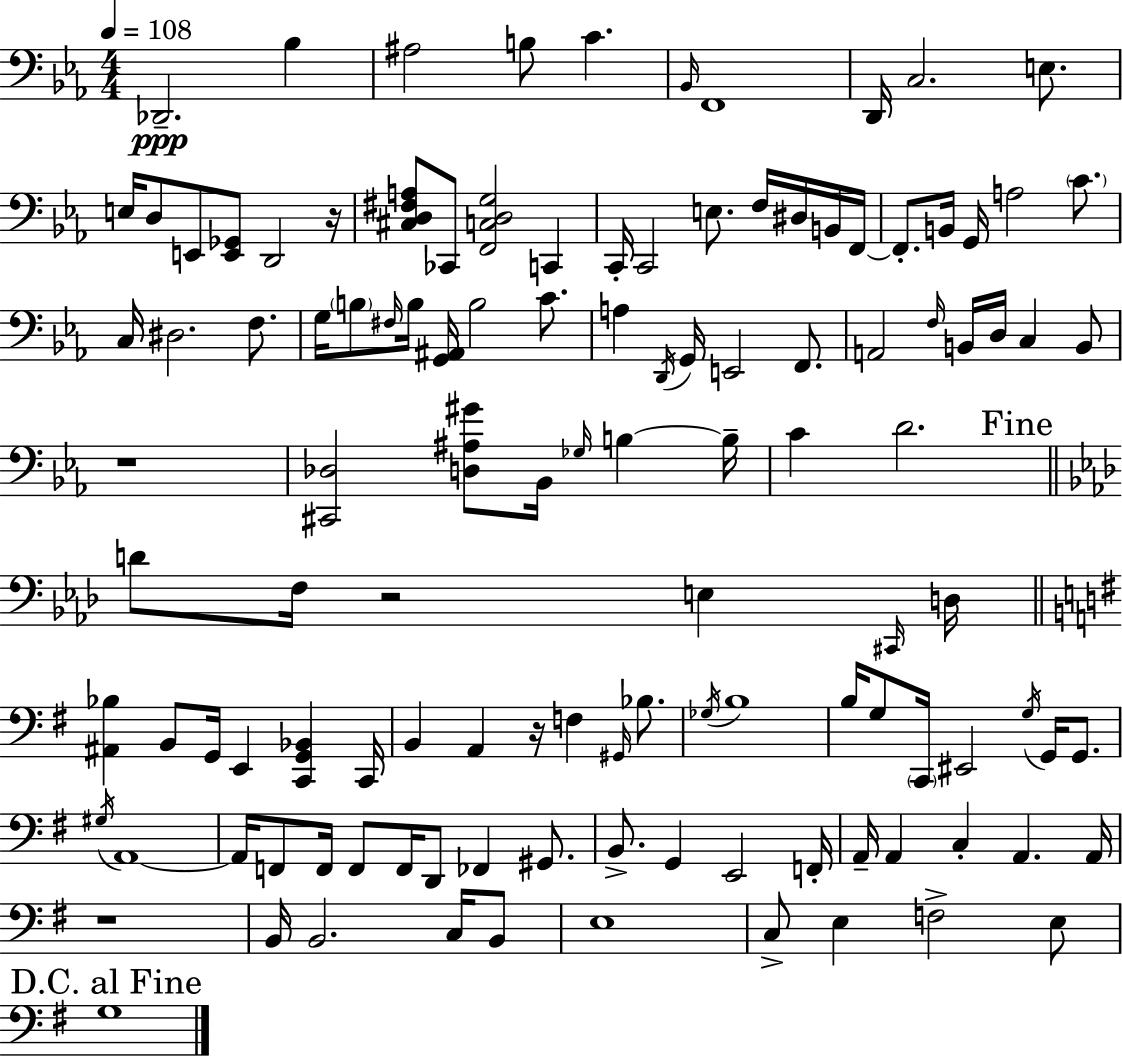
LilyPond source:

{
  \clef bass
  \numericTimeSignature
  \time 4/4
  \key c \minor
  \tempo 4 = 108
  des,2.--\ppp bes4 | ais2 b8 c'4. | \grace { bes,16 } f,1 | d,16 c2. e8. | \break e16 d8 e,8 <e, ges,>8 d,2 r16 | <cis d fis a>8 ces,8 <f, c d g>2 c,4 | c,16-. c,2 e8. f16 dis16 b,16 f,16~ | f,8.-. b,16 g,16 a2 \parenthesize c'8. | \break c16 dis2. f8. | g16 \parenthesize b8 \grace { fis16 } b16 <g, ais,>16 b2 c'8. | a4 \acciaccatura { d,16 } g,16 e,2 f,8. | a,2 \grace { f16 } b,16 d16 c4 b,8 | \break r1 | <cis, des>2 <d ais gis'>8 bes,16 \grace { ges16 } b4~ b16-- | c'4 d'2. | \once \override Score.RehearsalMark.break-visibility = #begin-of-line-invisible \once \override Score.RehearsalMark.self-alignment-X = #RIGHT \mark "Fine" \bar "||" \break \key f \minor d'8 f16 r2 e4 \grace { cis,16 } d16 | \bar "||" \break \key g \major <ais, bes>4 b,8 g,16 e,4 <c, g, bes,>4 c,16 | b,4 a,4 r16 f4 \grace { gis,16 } bes8. | \acciaccatura { ges16 } b1 | b16 g8 \parenthesize c,16 eis,2 \acciaccatura { g16 } g,16 g,8. | \break \acciaccatura { gis16 } a,1~ | a,16 f,8 f,16 f,8 f,16 d,8 fes,4 gis,8. | b,8.-> g,4 e,2 f,16-. | a,16-- a,4 c4-. a,4. a,16 | \break r1 | b,16 b,2. c16 b,8 | e1 | c8-> e4 f2-> e8 | \break g1 | \once \override Score.RehearsalMark.break-visibility = #begin-of-line-invisible \once \override Score.RehearsalMark.self-alignment-X = #RIGHT \mark "D.C. al Fine" \bar "|."
}